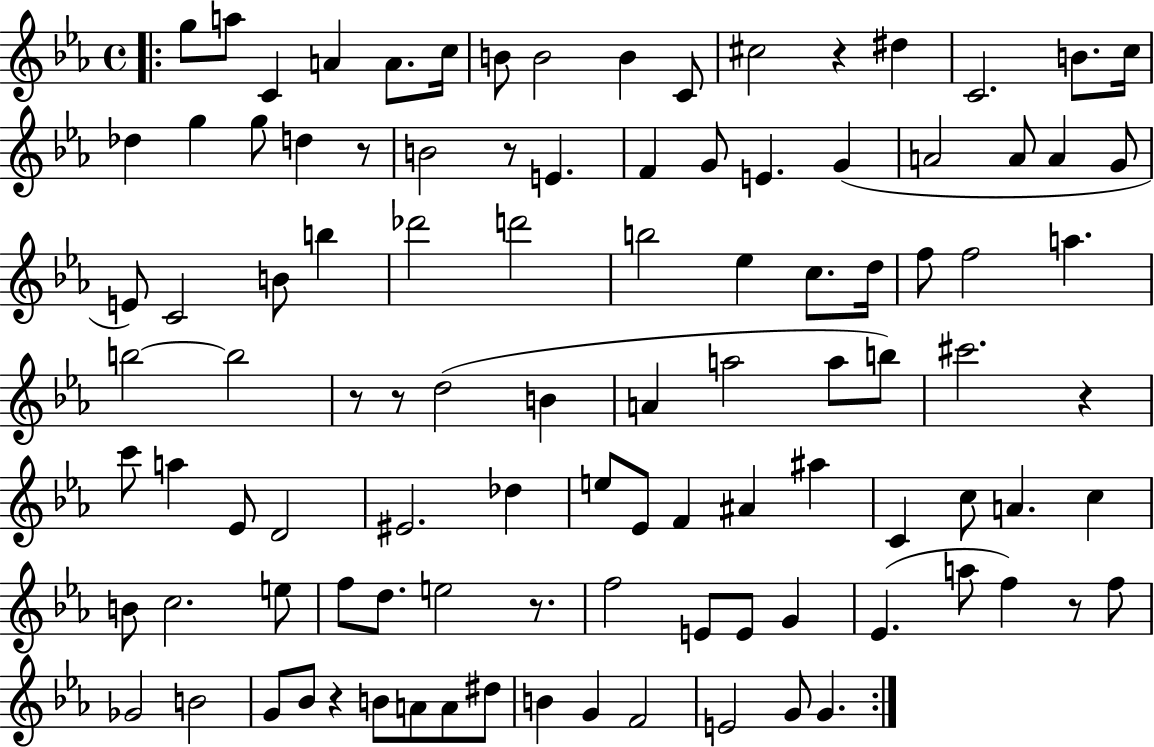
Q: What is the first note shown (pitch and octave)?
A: G5